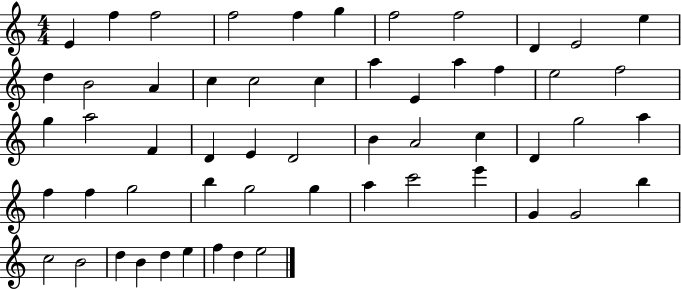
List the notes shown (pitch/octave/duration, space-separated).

E4/q F5/q F5/h F5/h F5/q G5/q F5/h F5/h D4/q E4/h E5/q D5/q B4/h A4/q C5/q C5/h C5/q A5/q E4/q A5/q F5/q E5/h F5/h G5/q A5/h F4/q D4/q E4/q D4/h B4/q A4/h C5/q D4/q G5/h A5/q F5/q F5/q G5/h B5/q G5/h G5/q A5/q C6/h E6/q G4/q G4/h B5/q C5/h B4/h D5/q B4/q D5/q E5/q F5/q D5/q E5/h